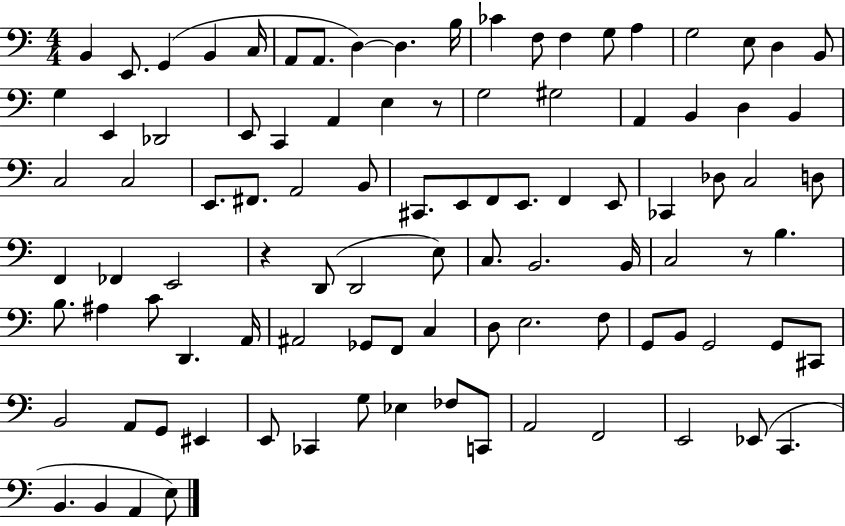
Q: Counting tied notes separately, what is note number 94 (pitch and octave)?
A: A2